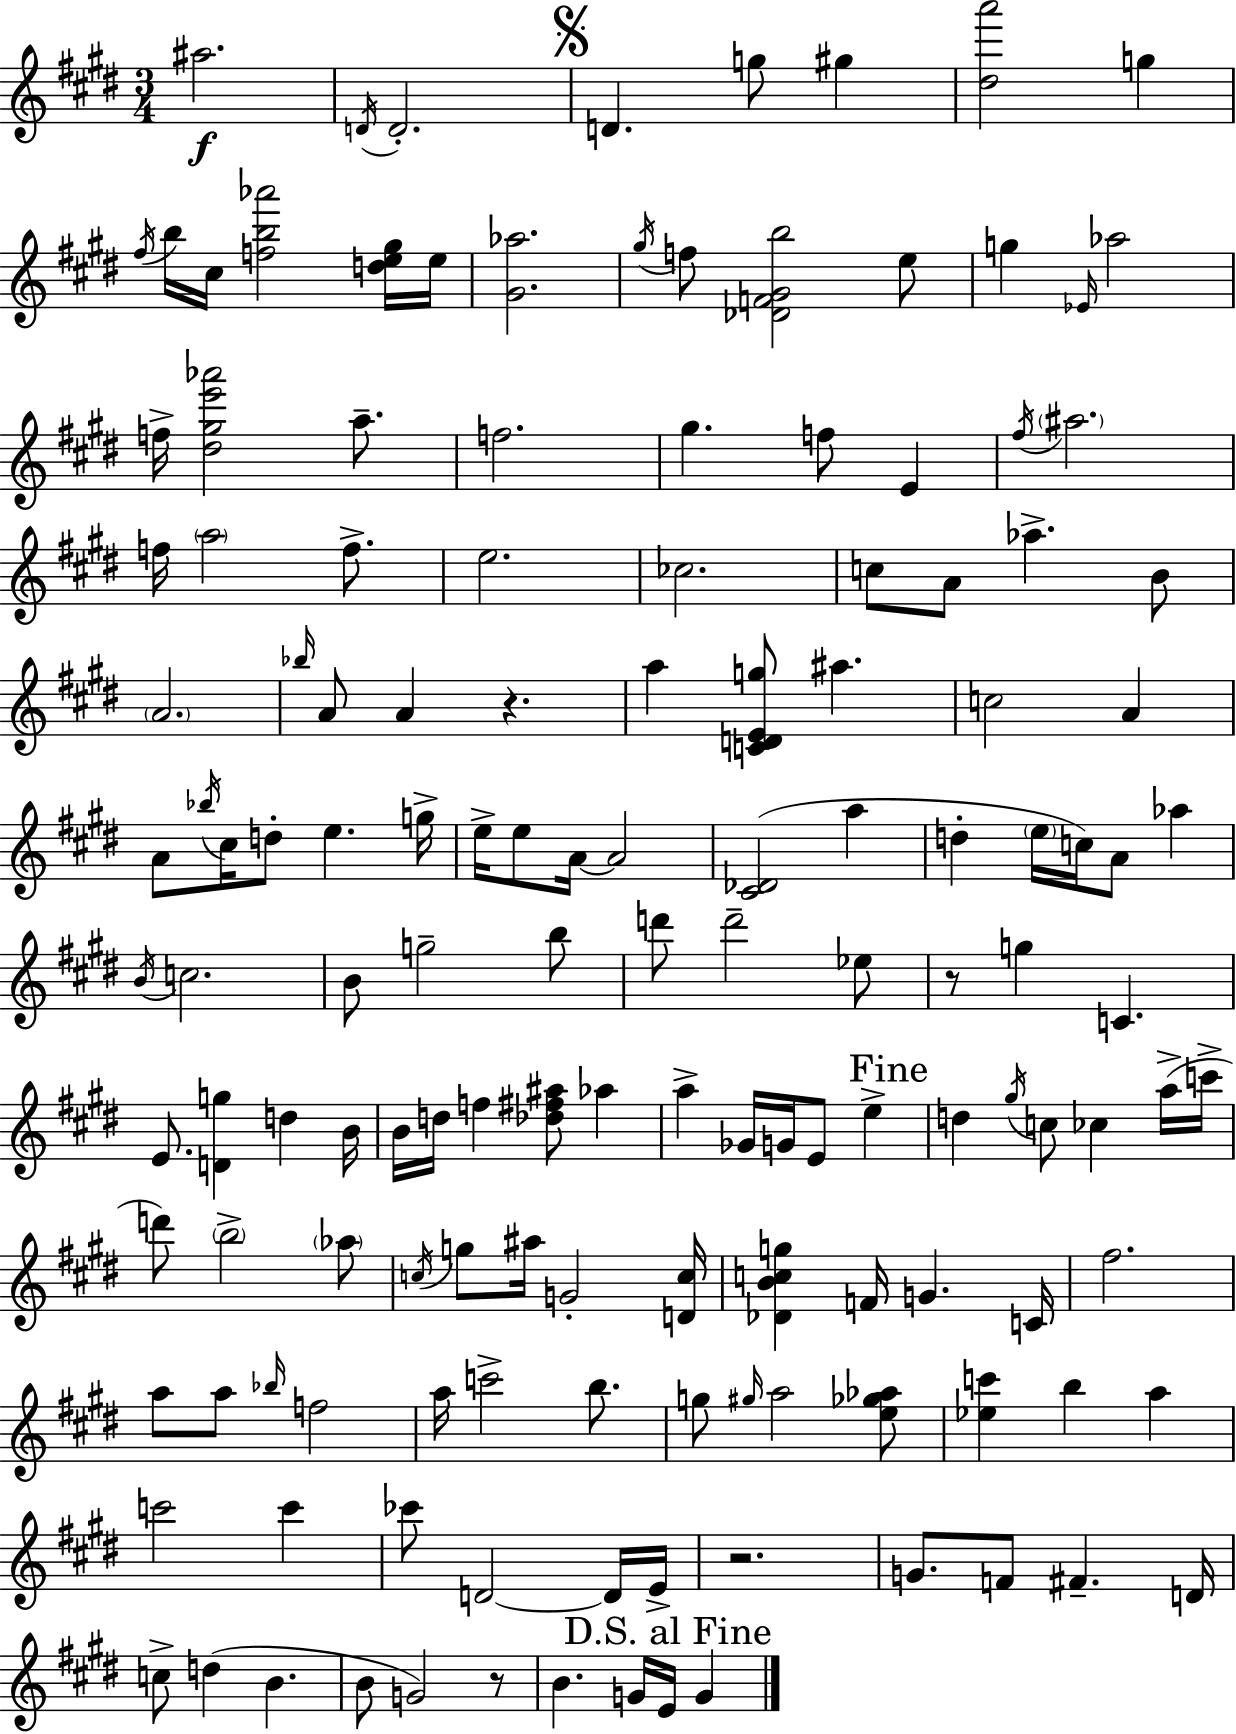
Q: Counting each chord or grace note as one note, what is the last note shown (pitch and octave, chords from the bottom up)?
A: G4